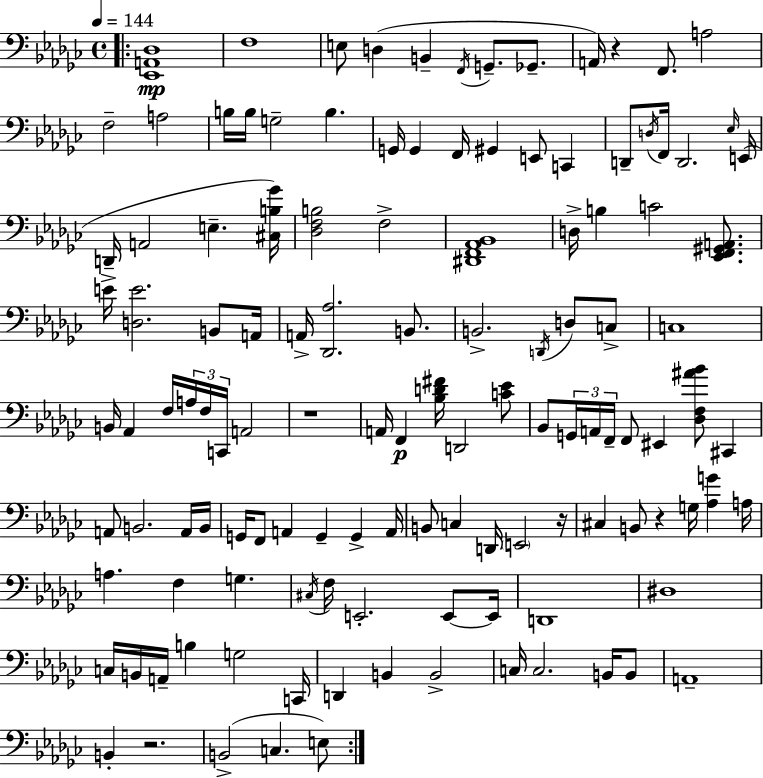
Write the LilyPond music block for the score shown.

{
  \clef bass
  \time 4/4
  \defaultTimeSignature
  \key ees \minor
  \tempo 4 = 144
  \repeat volta 2 { \bar ".|:" <ees, a, des>1\mp | f1 | e8 d4( b,4-- \acciaccatura { f,16 } g,8.-- ges,8.-- | a,16) r4 f,8. a2 | \break f2-- a2 | b16 b16 g2-- b4. | g,16 g,4 f,16 gis,4 e,8 c,4 | d,8-- \acciaccatura { d16 } f,16 d,2. \grace { ees16 } e,16( | \break d,16-- a,2 e4.-- <cis b ges'>16) | <des f b>2 f2-> | <dis, f, aes, bes,>1 | d16-> b4 c'2 <ees, f, gis, a,>8. | \break e'16-> <d e'>2. b,8 a,16 | a,16-> <des, aes>2. b,8. | b,2.-> \acciaccatura { d,16 } d8 c8-> | c1 | \break b,16 aes,4 f16 \tuplet 3/2 { a16 f16 c,16 } a,2 | r1 | a,16 f,4\p <bes d' fis'>16 d,2 <c' ees'>8 | bes,8 \tuplet 3/2 { g,16 a,16 f,16-- } f,8 eis,4 <des f ais' bes'>8 cis,4 | \break a,8 b,2. a,16 b,16 | g,16 f,8 a,4 g,4-- g,4-> a,16 | b,8 c4 d,16 \parenthesize e,2 r16 | cis4 b,8 r4 g16 <aes g'>4 a16 | \break a4. f4 g4. | \acciaccatura { cis16 } f16 e,2.-. e,8~ e,16 | d,1 | dis1 | \break c16 b,16 a,16-- b4 g2 c,16 | d,4 b,4 b,2-> | c16 c2. b,16 b,8 | a,1-- | \break b,4-. r2. | b,2->( c4. e8) | }
}